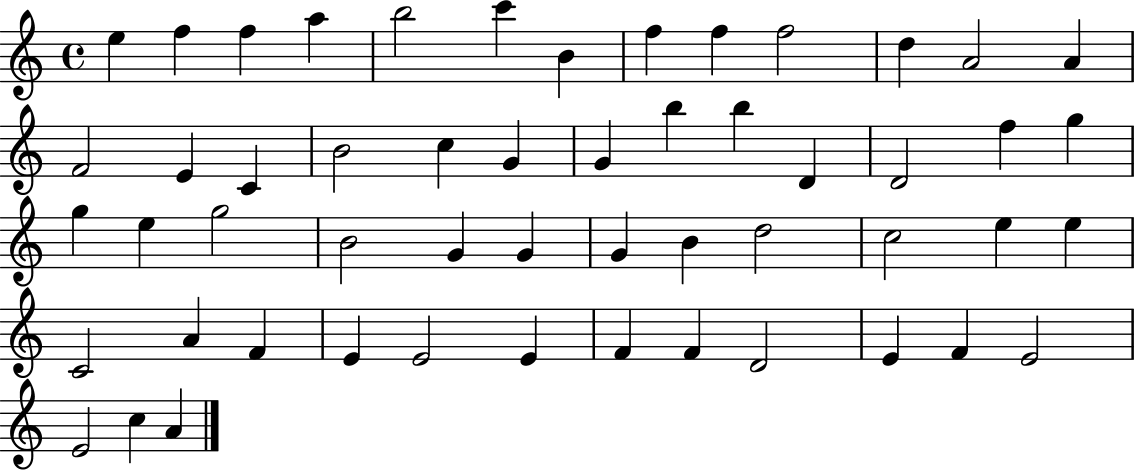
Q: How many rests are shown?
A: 0